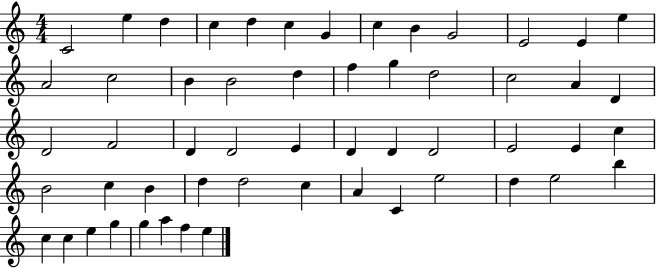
X:1
T:
M:4/4
L:1/8
K:C
C4 e2 d2 | c2 d2 c2 G2 | c2 B2 G4 | E4 E2 e2 |
A4 c4 | B2 B4 d2 | f2 g2 d4 | c4 A2 D2 |
D4 F4 | D2 D4 E2 | D2 D2 D4 | E4 E2 c2 |
B4 c2 B2 | d2 d4 c2 | A2 C2 e4 | d2 e4 b2 |
c2 c2 e2 g2 | g2 a2 f2 e2 |]